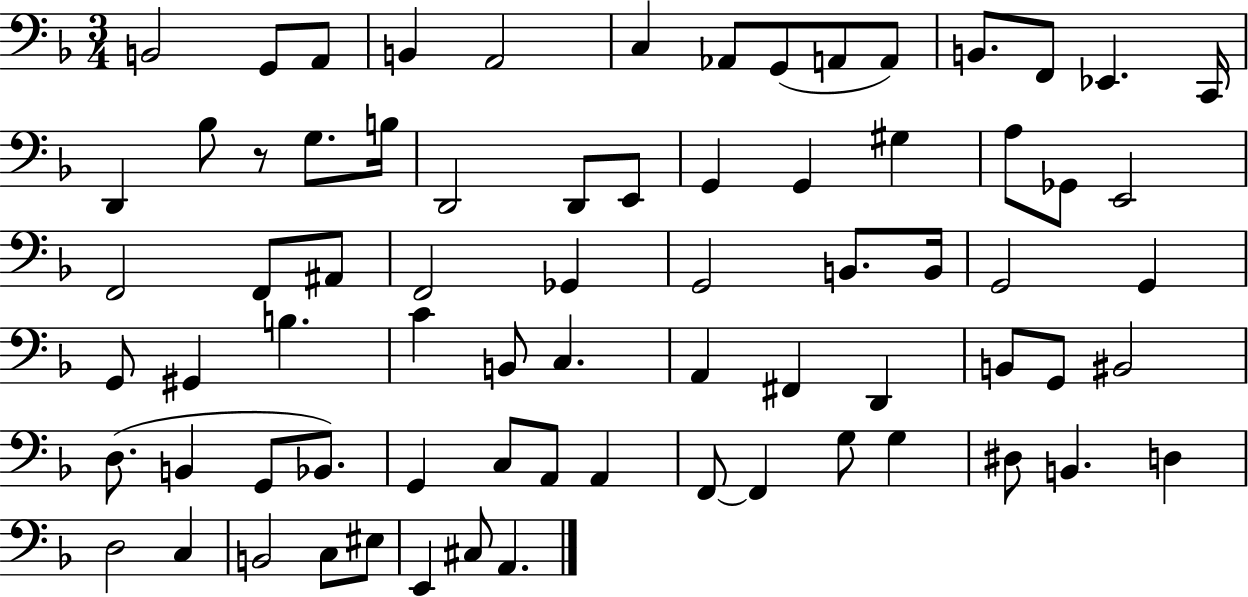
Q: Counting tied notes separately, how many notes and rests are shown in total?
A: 73